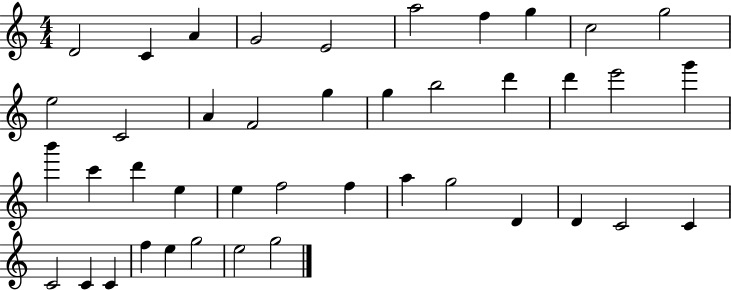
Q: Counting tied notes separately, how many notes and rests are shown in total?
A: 42